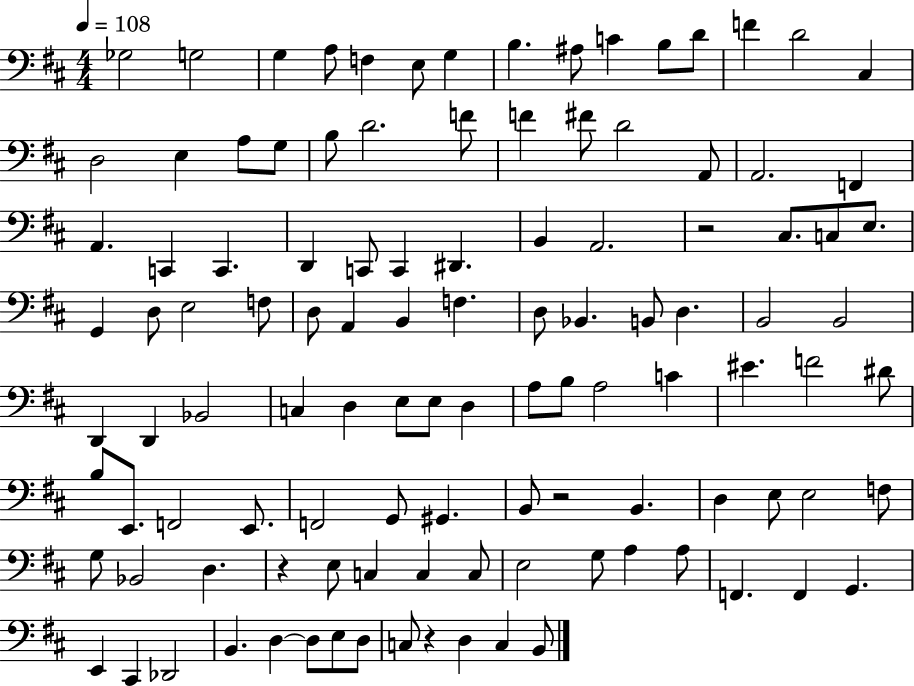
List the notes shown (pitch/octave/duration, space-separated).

Gb3/h G3/h G3/q A3/e F3/q E3/e G3/q B3/q. A#3/e C4/q B3/e D4/e F4/q D4/h C#3/q D3/h E3/q A3/e G3/e B3/e D4/h. F4/e F4/q F#4/e D4/h A2/e A2/h. F2/q A2/q. C2/q C2/q. D2/q C2/e C2/q D#2/q. B2/q A2/h. R/h C#3/e. C3/e E3/e. G2/q D3/e E3/h F3/e D3/e A2/q B2/q F3/q. D3/e Bb2/q. B2/e D3/q. B2/h B2/h D2/q D2/q Bb2/h C3/q D3/q E3/e E3/e D3/q A3/e B3/e A3/h C4/q E#4/q. F4/h D#4/e B3/e E2/e. F2/h E2/e. F2/h G2/e G#2/q. B2/e R/h B2/q. D3/q E3/e E3/h F3/e G3/e Bb2/h D3/q. R/q E3/e C3/q C3/q C3/e E3/h G3/e A3/q A3/e F2/q. F2/q G2/q. E2/q C#2/q Db2/h B2/q. D3/q D3/e E3/e D3/e C3/e R/q D3/q C3/q B2/e